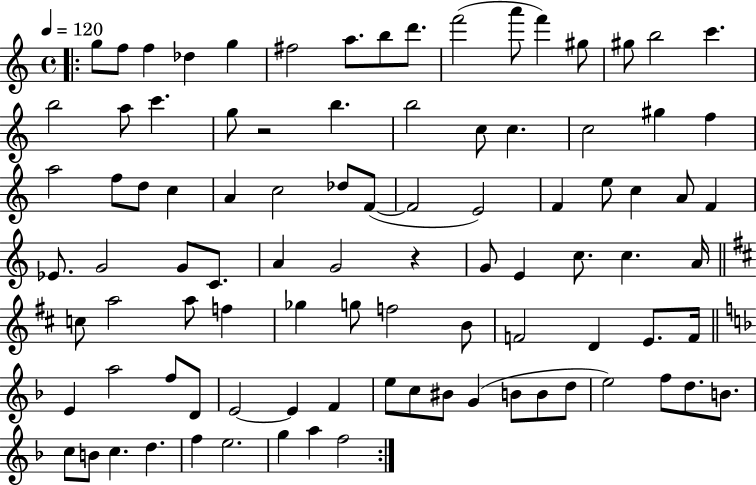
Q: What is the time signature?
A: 4/4